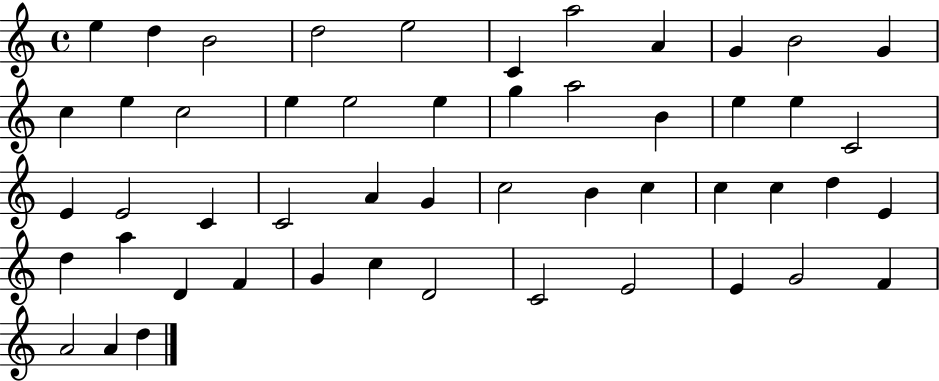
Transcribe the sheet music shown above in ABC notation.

X:1
T:
M:C
L:1/8
K:C
e2 d2 B4 | d4 e4 | C2 a4 A2 | G2 B4 G2 |
c2 e2 c4 | e2 e4 e2 | g2 a4 B2 | e2 e2 C4 |
E2 E4 C2 | C4 A2 G2 | c4 B2 c2 | c2 c2 d2 E2 |
d2 a2 D2 F2 | G2 c2 D4 | C4 E4 | E2 G4 F2 |
A4 A2 d2 |]